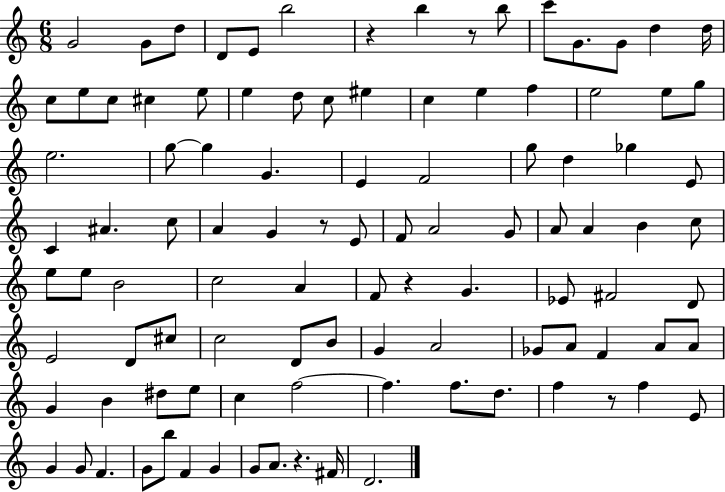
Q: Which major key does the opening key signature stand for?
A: C major